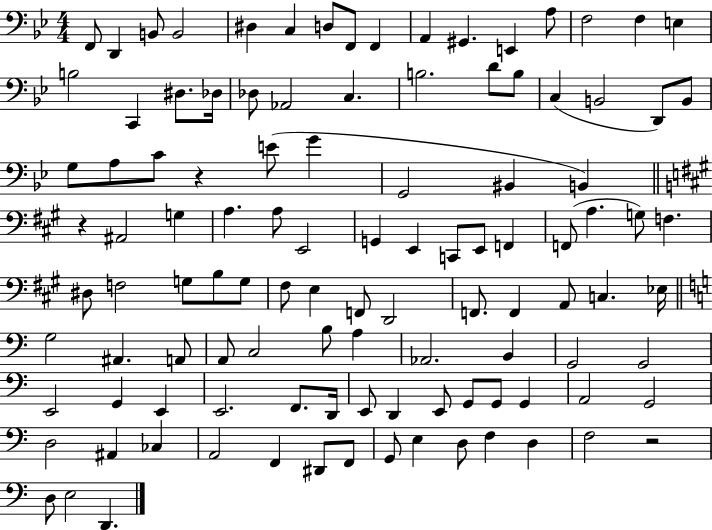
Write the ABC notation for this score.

X:1
T:
M:4/4
L:1/8
K:Bb clef=bass
F,, D,,2 =B,, =B,,4 | ^D,2 C,2 =D, F,, F,,2 | A,,2 ^G,,3 =E,,2 A, | F,4 F,2 =E,2 |
=B,4 C,,2 ^D,3/2 _D,/2 | _D, _A,,4 C,3 | =B,6 D =B, | (C,2 =B,,4 D,,) =B,, |
G, A, C z2 (=E G2 | G,,4 ^B,,2 =B,,2) ||
K:A clef=bass
z2 ^A,,4 =G,2 | A,3 A, E,,4 | =G,,2 E,,2 =C,, E,, =F,,2 | (=F,, A,3 =G,) =F,3 |
^D, =F,4 =G, B, =G, | F, E,2 =F,, D,,4 | =F,,3/2 =F,,2 A,, =C,3 _E,/2 ||
K:Am clef=bass
G,4 ^A,,3 =A,, | A,, C,4 B, A,2 | _A,,6 B,,2 | G,,4 G,,4 |
E,,4 G,,2 E,,2 | E,,6 F,,3/2 D,,/2 | E,, D,,2 E,, G,, G,, G,,2 | A,,4 G,,4 |
D,4 ^A,,2 _C,2 | A,,4 F,,2 ^D,, F,, | G,, E,2 D, F,2 D,2 | F,4 z4 |
D, E,4 D,,3 |]